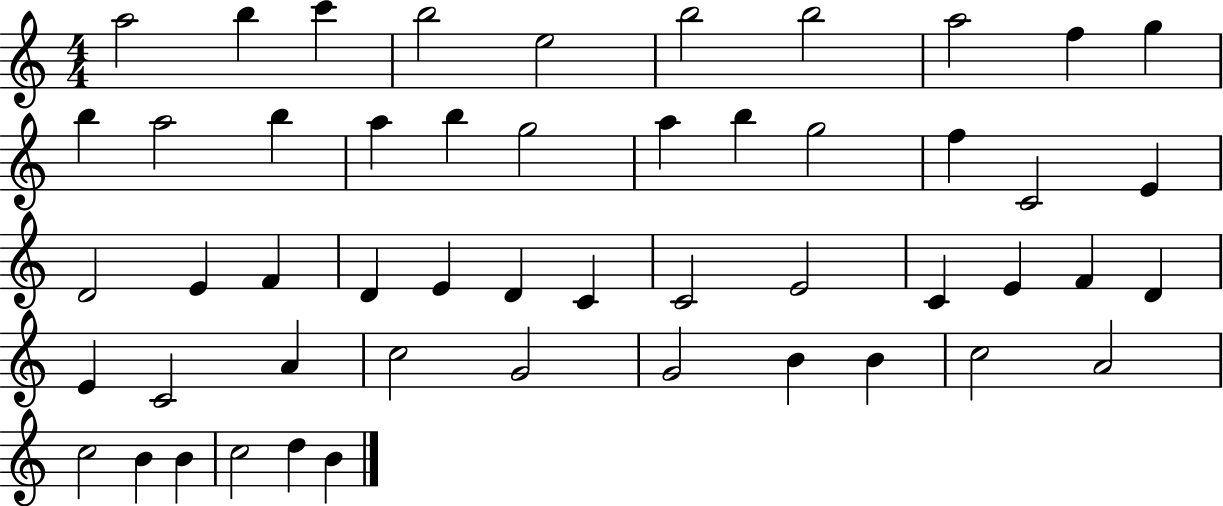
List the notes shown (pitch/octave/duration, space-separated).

A5/h B5/q C6/q B5/h E5/h B5/h B5/h A5/h F5/q G5/q B5/q A5/h B5/q A5/q B5/q G5/h A5/q B5/q G5/h F5/q C4/h E4/q D4/h E4/q F4/q D4/q E4/q D4/q C4/q C4/h E4/h C4/q E4/q F4/q D4/q E4/q C4/h A4/q C5/h G4/h G4/h B4/q B4/q C5/h A4/h C5/h B4/q B4/q C5/h D5/q B4/q